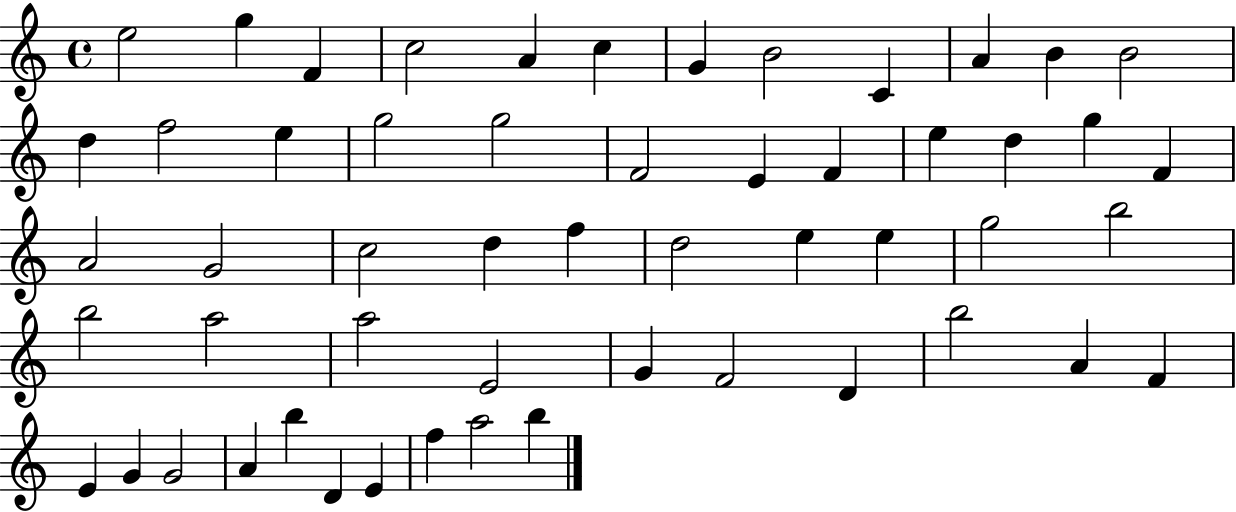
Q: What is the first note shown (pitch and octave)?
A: E5